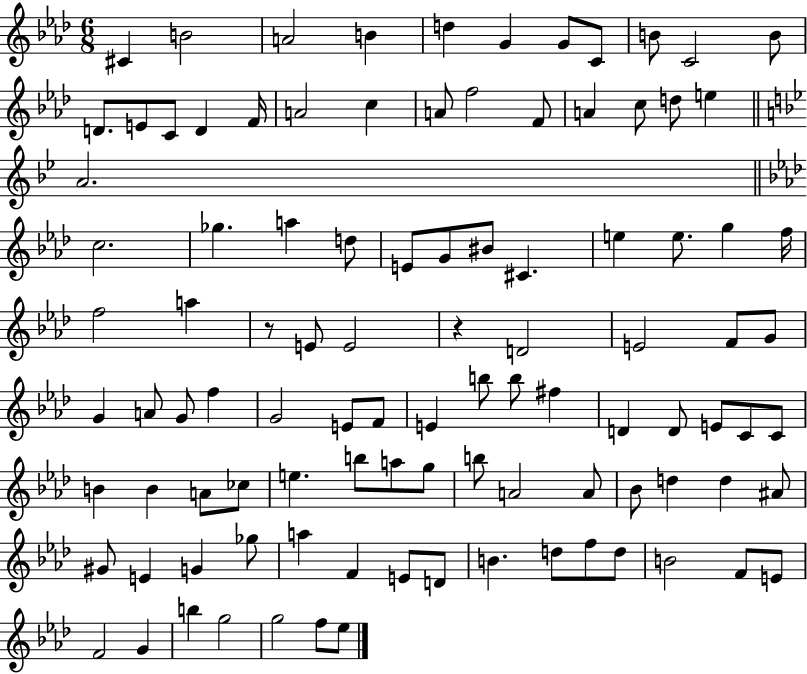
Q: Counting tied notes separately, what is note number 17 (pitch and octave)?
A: A4